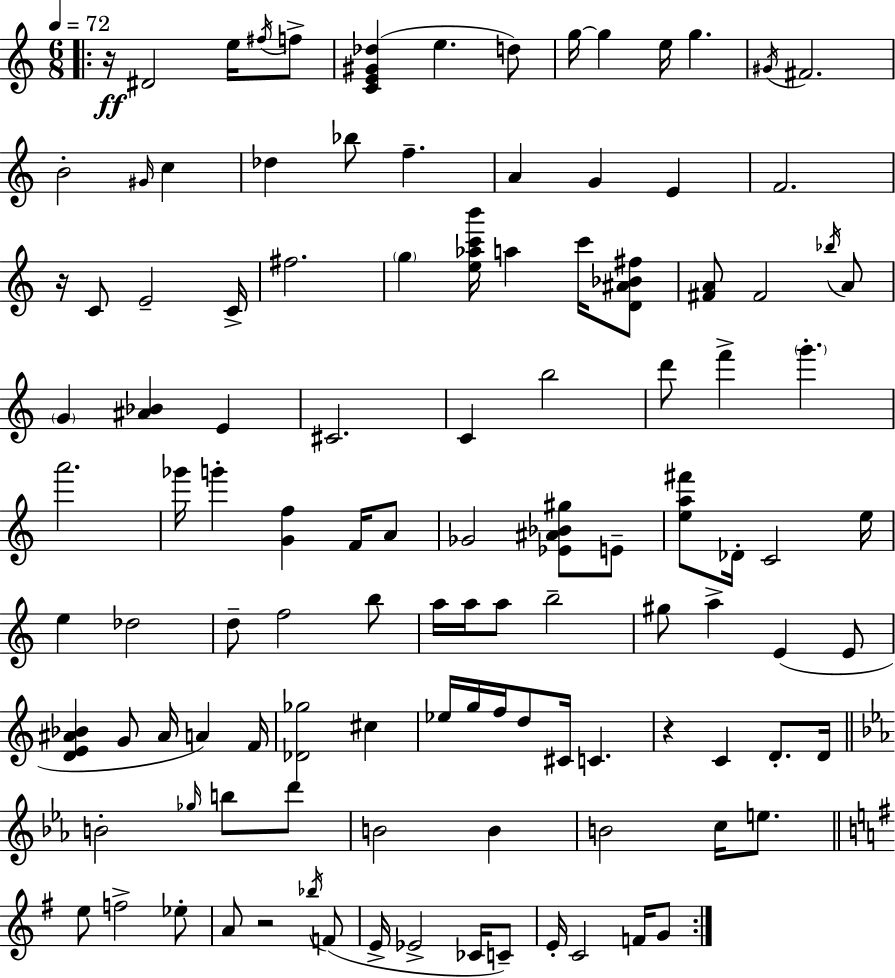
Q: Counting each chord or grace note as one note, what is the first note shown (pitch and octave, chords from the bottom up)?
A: D#4